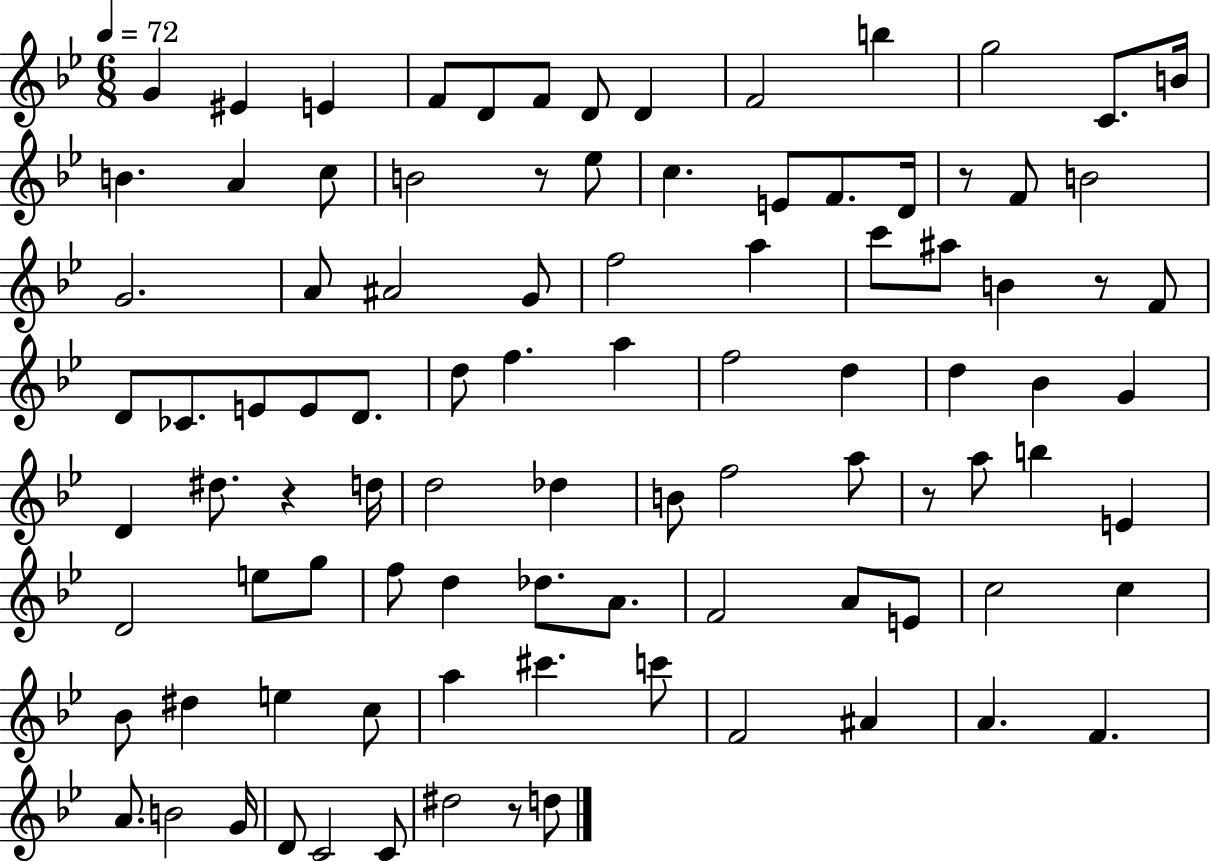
X:1
T:
M:6/8
L:1/8
Q:1/4=72
K:Bb
G2 ^E2 =E2 | F D F D D2 | F4 =b2 | g4 C3/2 =B/2 |
=B3 A2 c | =B4 z e | c3 =E F3/2 D/2 | z F =B4 |
G6 | A ^A4 G | f4 a2 | c' ^a =B2 z F |
D _C3/2 =E =E D3/2 | d f3 a2 | f4 d2 | d2 B2 G2 |
D2 ^d3/2 z2 =d/2 | d4 _d2 | =B f4 a | z a =b2 =E2 |
D4 =e g | f d2 _d3/2 A3/2 | F4 A =E | c4 c2 |
B ^d2 =e2 c | a2 ^c'3 =c' | F4 ^A2 | A3 F3 |
A3/2 =B4 G/2 | D C4 C | ^d4 z =d |]